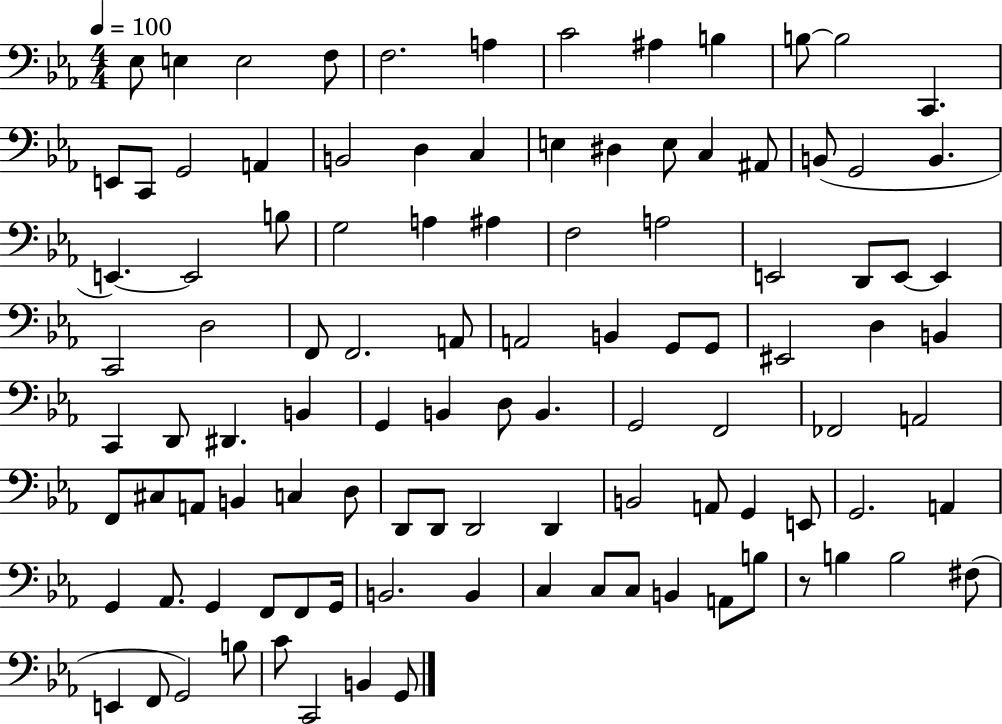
X:1
T:
M:4/4
L:1/8
Q:1/4=100
K:Eb clef=bass
E, =E,2 =E,4 F, | F,6 =A,2 | C4 ^A,2 =B,2 | =B,- =B,4 C,,3 |
=E,, C,, G,,4 =A,,2 | =B,,4 D,2 C,2 | =E,2 ^D,2 =E, C,2 ^A,, | (=B,, G,,4 =B,,3 |
=E,,3-) =E,,4 =B, | G,4 =A,2 ^A,2 | F,4 =A,4 | =E,,4 D,, =E,,- =E,,2 |
C,,4 D,4 | F,, F,,6 =A,, | =A,,4 =B,,2 G,, G,, | ^E,,4 D,2 =B,,2 |
C,,2 D,, ^D,,3 =B,,2 | G,,2 =B,,2 D, =B,,3 | G,,4 F,,4 | _F,,4 =A,,4 |
F,, ^C, =A,, =B,,2 =C,2 D, | D,, D,, D,,4 D,,2 | =B,,4 =A,, G,,2 =E,, | G,,6 =A,,2 |
G,,2 A,,3/2 G,,2 F,, F,, G,,/2 | =B,,6 =B,,2 | C,2 C, C, =B,,2 =A,, =B, | z =B,2 =B,4 (^F, |
=E,,2 F,, G,,4) =B, | C C,,4 =B,,2 G,, |]